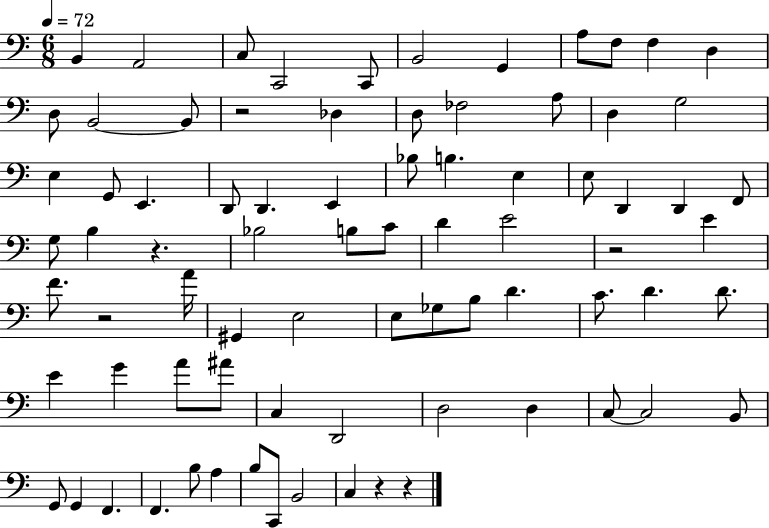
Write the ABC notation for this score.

X:1
T:
M:6/8
L:1/8
Q:1/4=72
K:C clef=bass
B,,2 A,,4 | C, C,,4 C,, | B,,4 G,,2 | A, F, F,2 D,2 |
D, B,,4- B,, | z4 _D,2 | D, _F,4 A, | D,2 G,4 |
E,2 G,, E,,3 | D,, D,,3 E,,2 | _B, =B,3 E,2 | E, D,,2 D,,2 F,, |
G, B,2 z3 | _B,4 =B, C | D2 E4 | z4 E2 |
F3/2 z4 A/2 | ^G,,2 E,4 | E, _G, B, D3 | C3/2 D3 D3/2 |
E2 G2 A ^A | C,2 D,,4 | D,4 D,2 | C,- C,4 B,, |
G,, G,,2 F,,3 | F,,3 B, A,2 | B, C,, B,,4 | C,2 z2 z2 |]